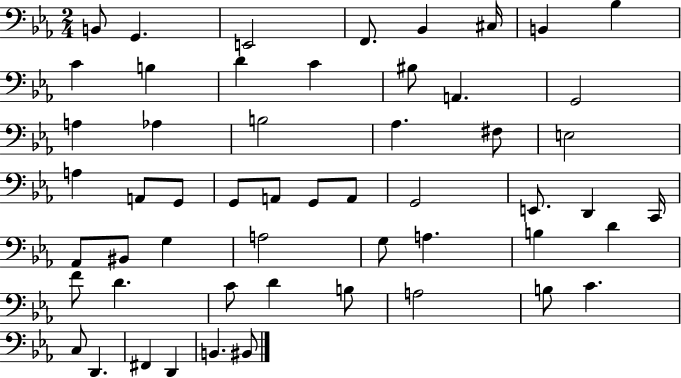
{
  \clef bass
  \numericTimeSignature
  \time 2/4
  \key ees \major
  b,8 g,4. | e,2 | f,8. bes,4 cis16 | b,4 bes4 | \break c'4 b4 | d'4 c'4 | bis8 a,4. | g,2 | \break a4 aes4 | b2 | aes4. fis8 | e2 | \break a4 a,8 g,8 | g,8 a,8 g,8 a,8 | g,2 | e,8. d,4 c,16 | \break aes,8 bis,8 g4 | a2 | g8 a4. | b4 d'4 | \break f'8 d'4. | c'8 d'4 b8 | a2 | b8 c'4. | \break c8 d,4. | fis,4 d,4 | b,4. bis,8 | \bar "|."
}